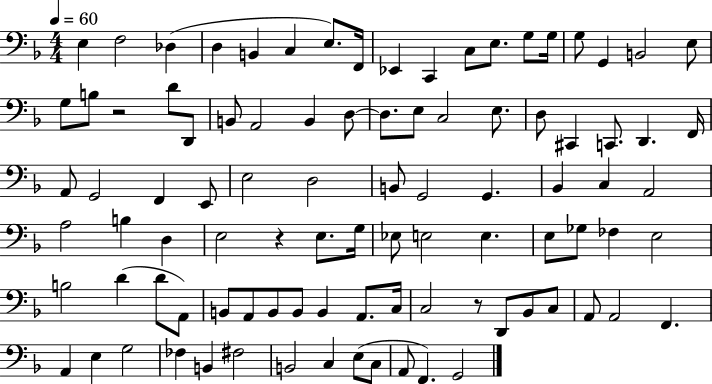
{
  \clef bass
  \numericTimeSignature
  \time 4/4
  \key f \major
  \tempo 4 = 60
  e4 f2 des4( | d4 b,4 c4 e8.) f,16 | ees,4 c,4 c8 e8. g8 g16 | g8 g,4 b,2 e8 | \break g8 b8 r2 d'8 d,8 | b,8 a,2 b,4 d8~ | d8. e8 c2 e8. | d8 cis,4 c,8. d,4. f,16 | \break a,8 g,2 f,4 e,8 | e2 d2 | b,8 g,2 g,4. | bes,4 c4 a,2 | \break a2 b4 d4 | e2 r4 e8. g16 | ees8 e2 e4. | e8 ges8 fes4 e2 | \break b2 d'4( d'8 a,8) | b,8 a,8 b,8 b,8 b,4 a,8. c16 | c2 r8 d,8 bes,8 c8 | a,8 a,2 f,4. | \break a,4 e4 g2 | fes4 b,4 fis2 | b,2 c4 e8( c8 | a,8 f,4.) g,2 | \break \bar "|."
}